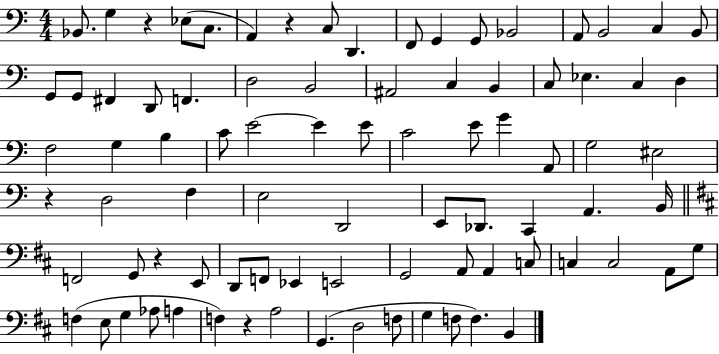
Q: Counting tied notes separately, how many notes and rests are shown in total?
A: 85